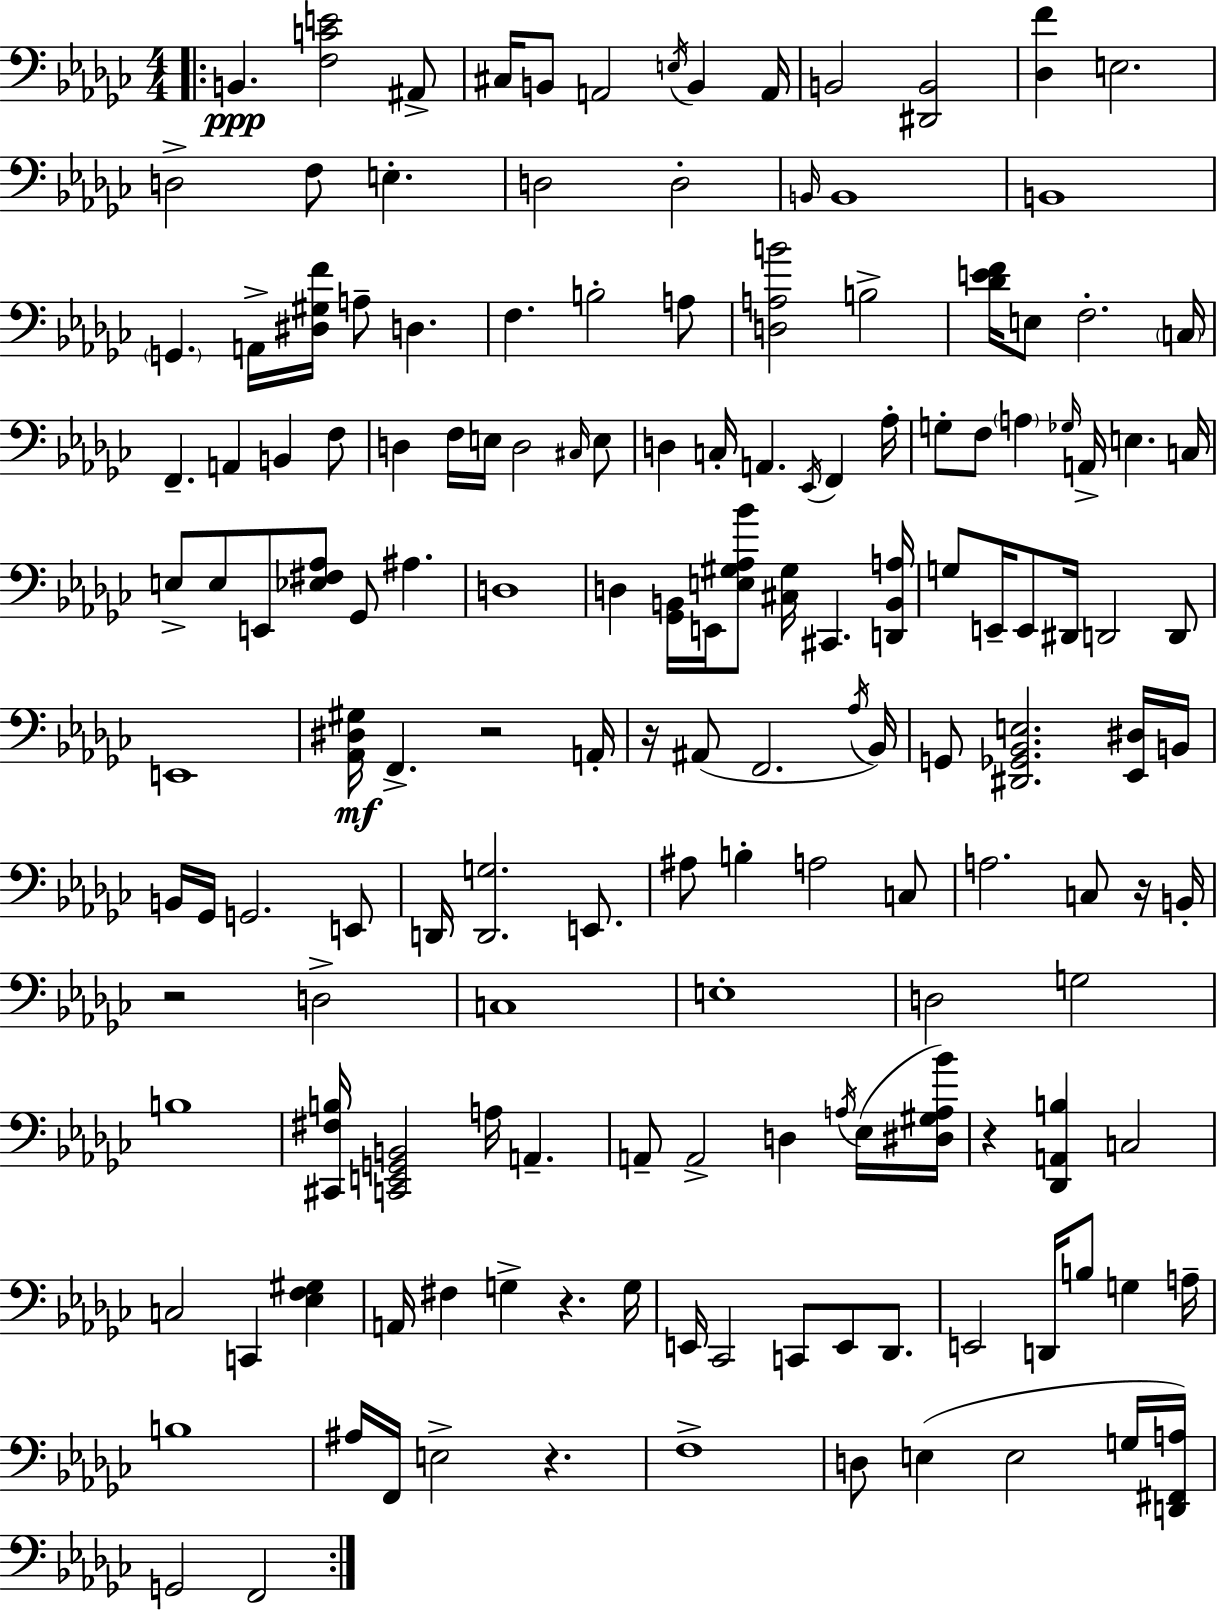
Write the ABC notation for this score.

X:1
T:
M:4/4
L:1/8
K:Ebm clef=bass
|: !ppp!=B,,3 [F,=C=E]4 !accent!^A,, | ^C,/2 =B,, =A,,4 {/=E,/2} =B,,2 =A,,/2 | =B,,4 [^D,,=B,,]4 | [D,F]2 =E,6 |
!accent!=D,4 F, .=E,3 | =D,4 .=D,4 | {=B,,/2} =B,,8 | =B,,8 |
=G,,3 !accent!=A,,/2 [^D,^G,F]/2 !tenuto!=A, =D,3 | F,3 .=B,4 =A, | [=D,=A,=B]4 !accent!=B,4 | [D=EF]/2 =E, .F,6 =C,/2 |
!tenuto!F,,3 =A,,2 =B,,2 F, | =D,2 F,/2 =E,/2 =D,4 {^C,/2} =E, | =D,2 .=C,/2 =A,,3 {/E,,/2} F,,2 ._A,/2 | .=G, F, =A,2 {_G,/2} !accent!=A,,/2 =E,3 =C,/2 |
!accent!=E, =E, =E,, [_E,^F,A,] G,, ^A,3 | =D,8 | =D,2 [G,,=B,,]/2 =E,,/2 [=E,^G,A,_B] [^C,^G,]/2 ^C,,3 [=D,,=B,,=A,]/2 | =G, !tenuto!=E,,/2 =E,, ^D,,/2 =D,,4 =D,, |
=E,,8 | !mf![A,,^D,^G,]/2 !accent!F,,3 z4 .=A,,/2 | z/2 (^A,, F,,6 {/_A,/2} B,,/2) | =G,, [^D,,_G,,B,,=E,]6 [_E,,^D,]/2 =B,,/2 |
=B,,/2 G,,/2 =G,,6 =E,, | =D,,/2 [=D,,=G,]6 =E,,3/2 | ^A, .=B,2 =A,4 =C, | =A,6 =C, z/2 .=B,,/2 |
z4 !accent!=D,4 | =C,8 | .=E,8 | =D,4 =G,4 |
=B,8 | [^C,,^F,=B,]/2 [=C,,=E,,=G,,=B,,]4 =A,/2 !tenuto!=A,,3 | !tenuto!=A,, !accent!=A,,4 =D,2 {/=A,/2} (E,/2 [^D,^G,=A,B]/2) | z2 [D,,=A,,=B,]2 =C,4 |
=C,4 =C,,2 [E,F,^G,]2 | =A,,/2 ^F,2 !accent!=G,2 z3 =G,/2 | =E,,/2 C,,4 =C,, =E,, D,,3/2 | =E,,4 =D,,/2 =B, =G,2 !tenuto!=A,/2 |
=B,8 | ^A,/2 F,,/2 !accent!=E,4 z3 | !accent!F,8 | =D, (=E,2 =E,4 =G,/2 [=D,,^F,,=A,]/2) |
=G,,4 F,,4 :|